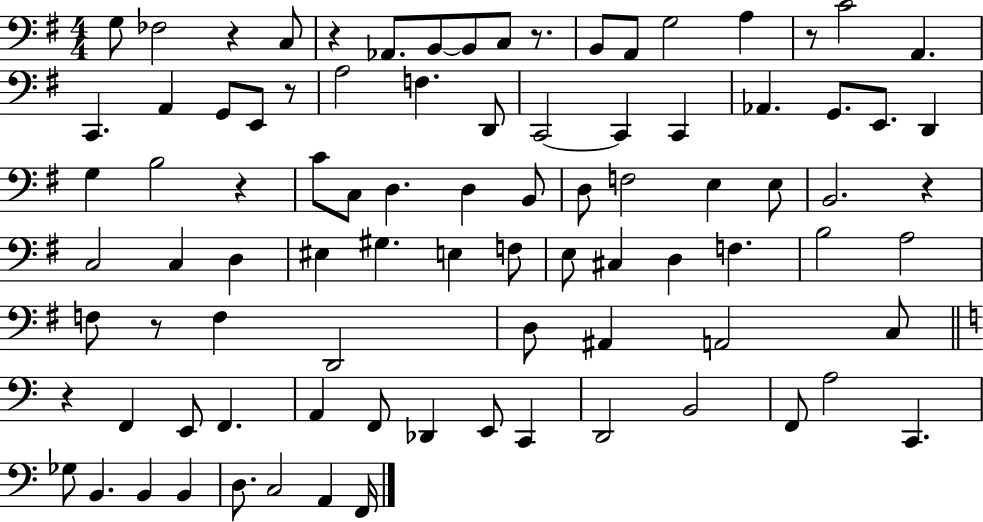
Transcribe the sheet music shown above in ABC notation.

X:1
T:
M:4/4
L:1/8
K:G clef=bass
G, _F,4 z2 C, | z2 _A,,3/2 B,,- B,, C, z3/2 | B,, A,, G,4 A,2 | z C4 A,,3 |
C,,3 A,,2 G,, E,, z | A,4 =F,3 D,, | C,,4- C,,2 C,,2 | _A,,3 G,,3/2 E,,3/2 D,,2 |
G,2 B,4 z2 | C C, D,3 D,2 B,, | D, =F,4 E,2 E, | B,,6 z2 |
C,4 C,2 D,2 | ^E,2 ^G,3 =E,2 =F, | E, ^C,2 D,2 =F,3 | B,4 A,4 |
=F, z =F,2 D,,4 | D, ^A,,2 =A,,4 C, ||
K:C clef=bass
z2 F,,2 E,, F,,3 | A,,2 F,, _D,,2 E,, C,,2 | D,,4 B,,4 | F,, A,4 C,,3 |
_G, B,,3 B,,2 B,,2 | D,3/2 C,4 A,,2 F,,/2 |]